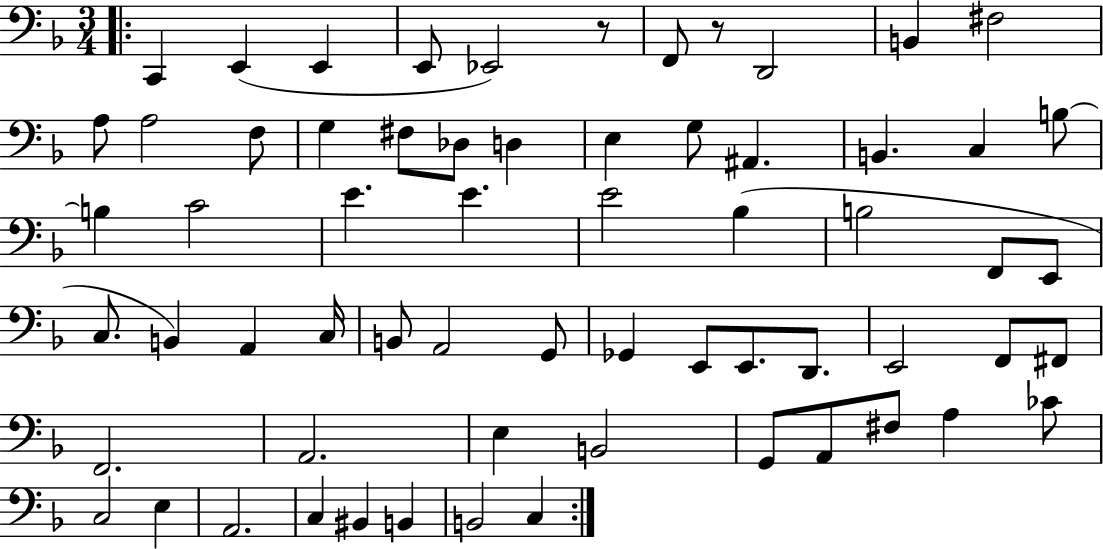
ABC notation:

X:1
T:
M:3/4
L:1/8
K:F clef=bass
|: C,,2 (E,,2 E,,2 | E,, _E,,4) z | F,, z D,,4 | =B,,2 ^F,4 |
A, A,4 F, | G,2 ^F, _D, =D,2 | E,2 G, ^A,,3 | =B,,3 C,2 =B,- |
=B,2 C4 | E3 E3 | E4 (B,2 | =B,4 F,, E,, |
C,3/2 =B,,2) A,,2 C,/2 | =B,, A,,4 G,, | _G,,2 E,, E,,3/2 D,,3/2 | E,,4 F,, ^F,, |
F,,6 | A,,6 | E,2 =B,,4 | G,, A,, ^F, A,2 _C |
C,4 E,2 | A,,6 | C,2 ^B,,2 =B,,2 | =B,,4 C,2 :|